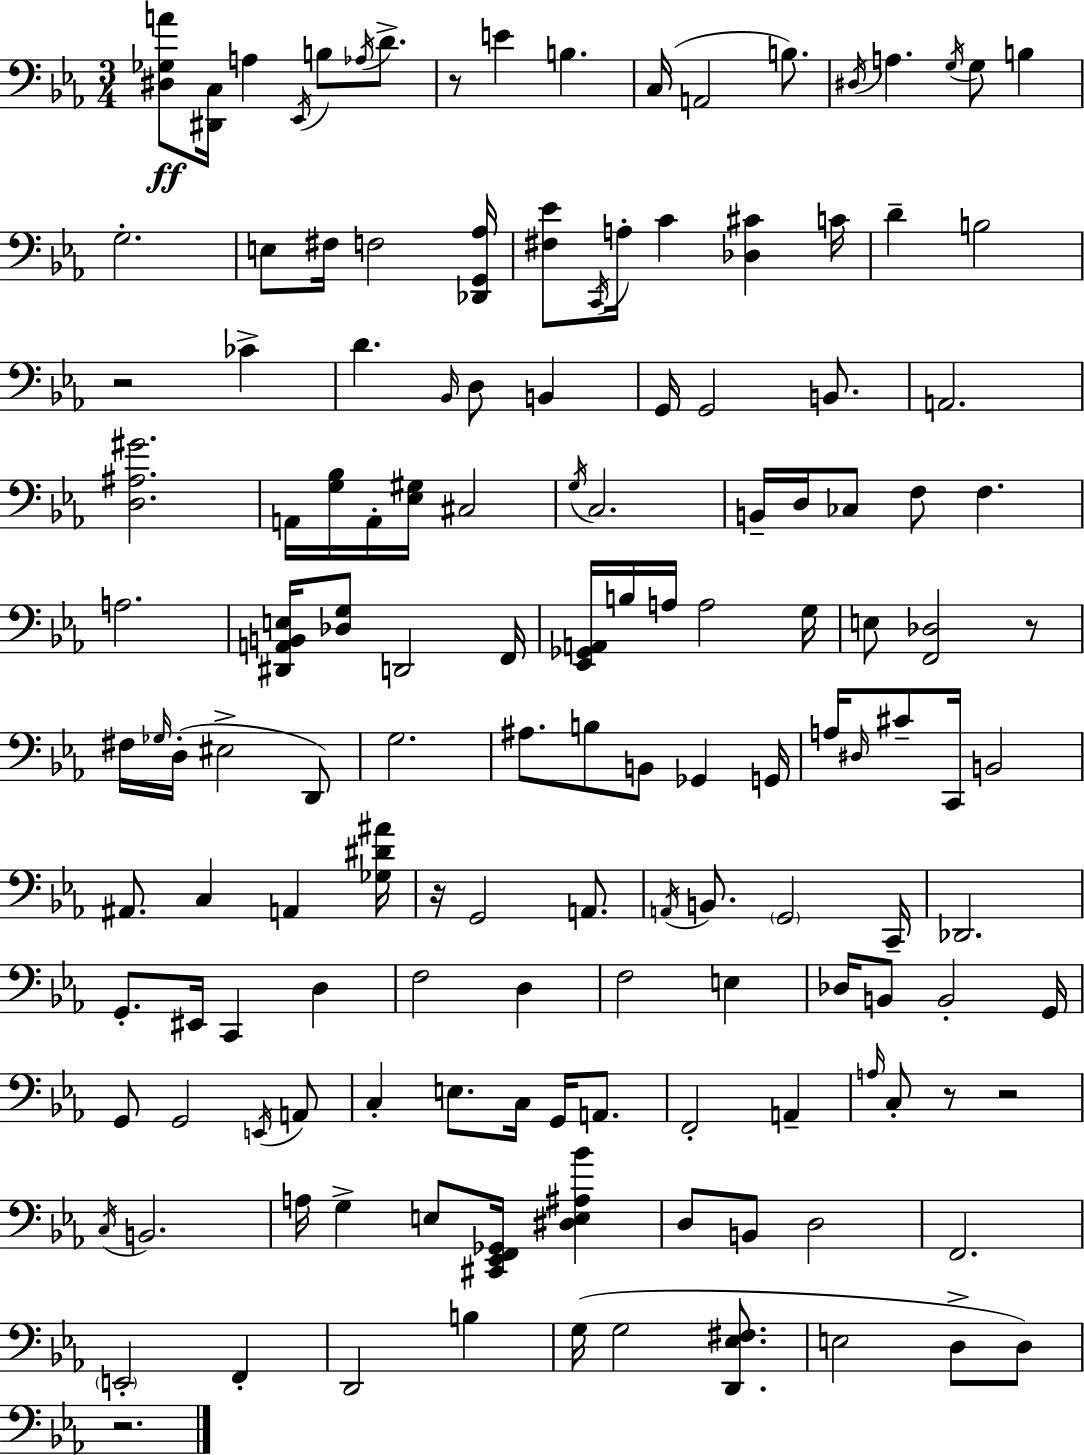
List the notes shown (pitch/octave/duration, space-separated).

[D#3,Gb3,A4]/e [D#2,C3]/s A3/q {Eb2/s} B3/e {Ab3/s} D4/e. R/e E4/q B3/q. C3/s A2/h B3/e. {D#3/s} A3/q. {G3/s} G3/e B3/q G3/h. E3/e F#3/s F3/h [Db2,G2,Ab3]/s [F#3,Eb4]/e {C2/s} A3/s C4/q [Db3,C#4]/q C4/s D4/q B3/h R/h Cb4/q D4/q. {Bb2/s} D3/e B2/q G2/s G2/h B2/e. A2/h. [D3,A#3,G#4]/h. A2/s [G3,Bb3]/s A2/s [Eb3,G#3]/s C#3/h {G3/s} C3/h. B2/s D3/s Cb3/e F3/e F3/q. A3/h. [D#2,A2,B2,E3]/s [Db3,G3]/e D2/h F2/s [Eb2,Gb2,A2]/s B3/s A3/s A3/h G3/s E3/e [F2,Db3]/h R/e F#3/s {Gb3/s} D3/s E#3/h D2/e G3/h. A#3/e. B3/e B2/e Gb2/q G2/s A3/s {D#3/s} C#4/e C2/s B2/h A#2/e. C3/q A2/q [Gb3,D#4,A#4]/s R/s G2/h A2/e. {A2/s} B2/e. G2/h C2/s Db2/h. G2/e. E#2/s C2/q D3/q F3/h D3/q F3/h E3/q Db3/s B2/e B2/h G2/s G2/e G2/h {E2/s} A2/e C3/q E3/e. C3/s G2/s A2/e. F2/h A2/q {A3/s} C3/e R/e R/h {C3/s} B2/h. A3/s G3/q E3/e [C#2,Eb2,F2,Gb2]/s [D#3,E3,A#3,Bb4]/q D3/e B2/e D3/h F2/h. E2/h F2/q D2/h B3/q G3/s G3/h [D2,Eb3,F#3]/e. E3/h D3/e D3/e R/h.